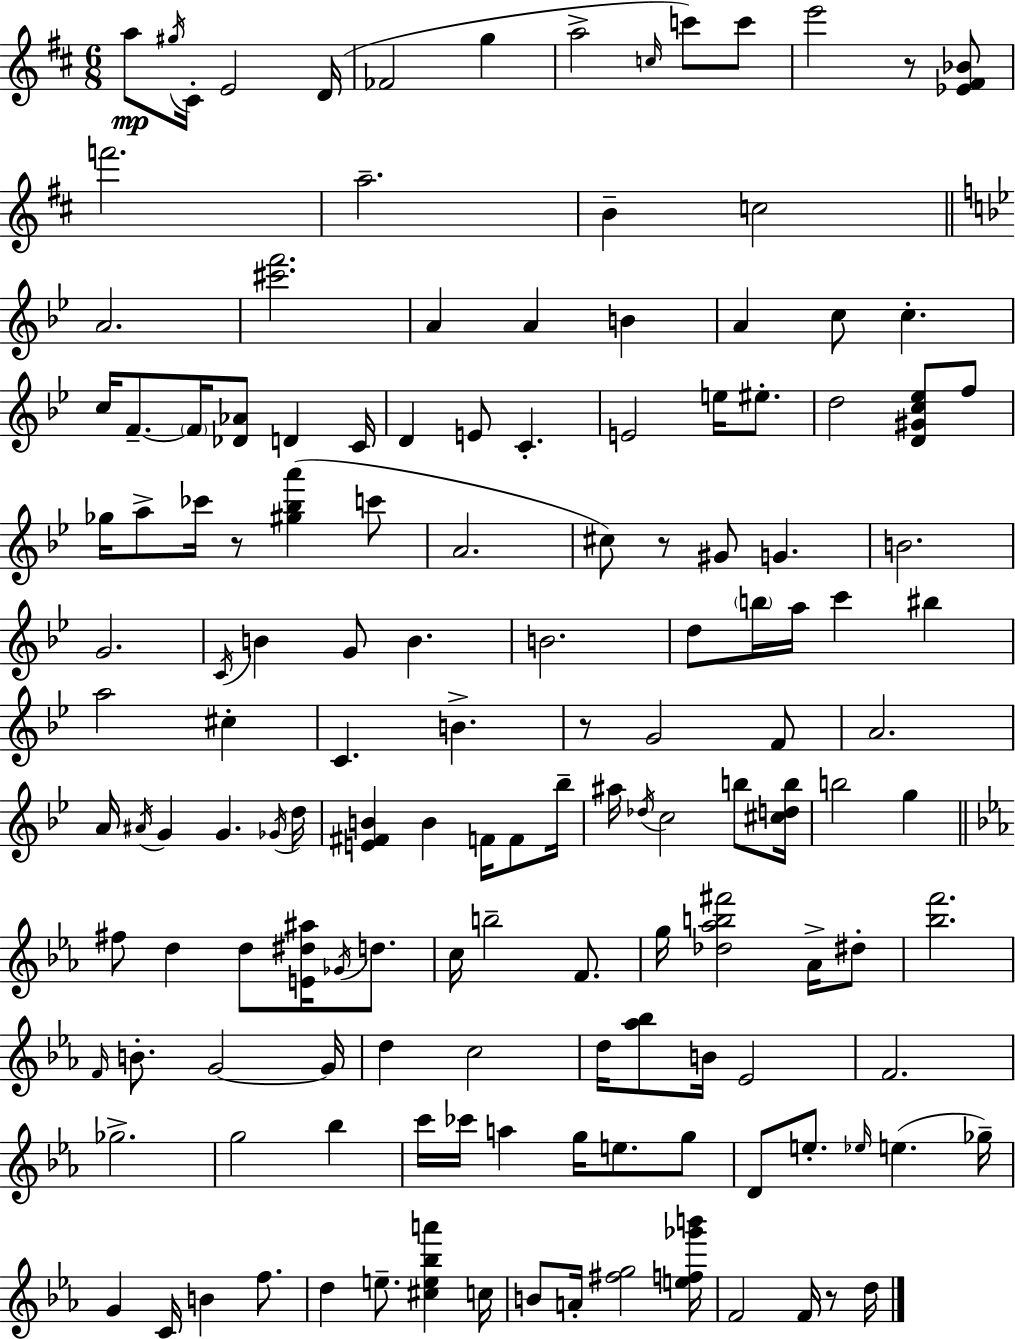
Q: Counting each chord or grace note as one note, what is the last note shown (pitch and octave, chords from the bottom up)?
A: D5